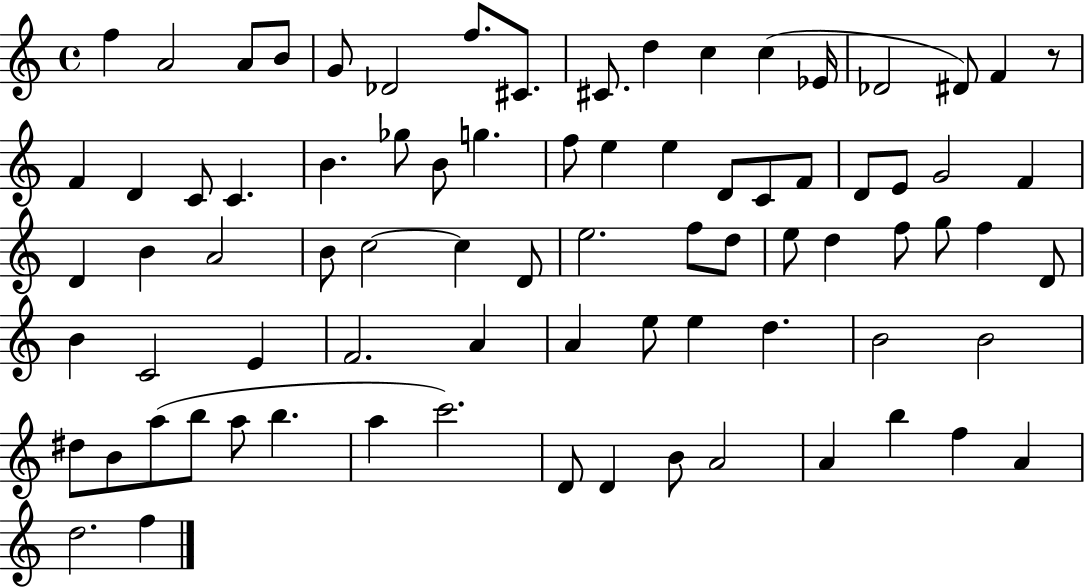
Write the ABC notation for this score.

X:1
T:
M:C
L:1/8
K:C
f2 A4 A B | G _D4 f3/2 ^C3/2 | ^C3/2 d2 =c2 (=c2 _E/2 | _D4 ^D) F2 z |
F2 D2 C C3 | B3 _g B =g3 | f e2 e2 D C F | D E G4 F2 |
D2 B2 A4 | B c4- c2 D | e6 f d | e d2 f g f2 D |
B2 C4 E2 | F6 A2 | A2 e e2 d3 | B4 B4 |
^d B (a b a b3 | a2 c'6) | D D2 B A4 | A2 b2 f2 A2 |
d6 f2 |]